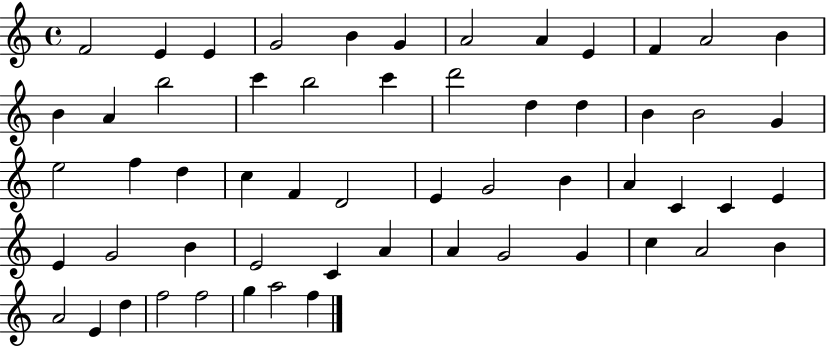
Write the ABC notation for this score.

X:1
T:
M:C
L:1/8
K:C
F4 E2 E2 | G4 B2 G2 | A4 A2 E2 | F2 A4 B2 |
B2 A2 b4 | c'2 b4 c'2 | d'4 d2 d2 | B2 B4 G2 |
e4 f2 d2 | c2 F2 D4 | E2 G4 B2 | A2 C2 C2 E2 |
E2 G4 B2 | E4 C2 A2 | A2 G4 G2 | c2 A4 B2 |
A4 E2 d2 | f4 f4 | g2 a4 f2 |]